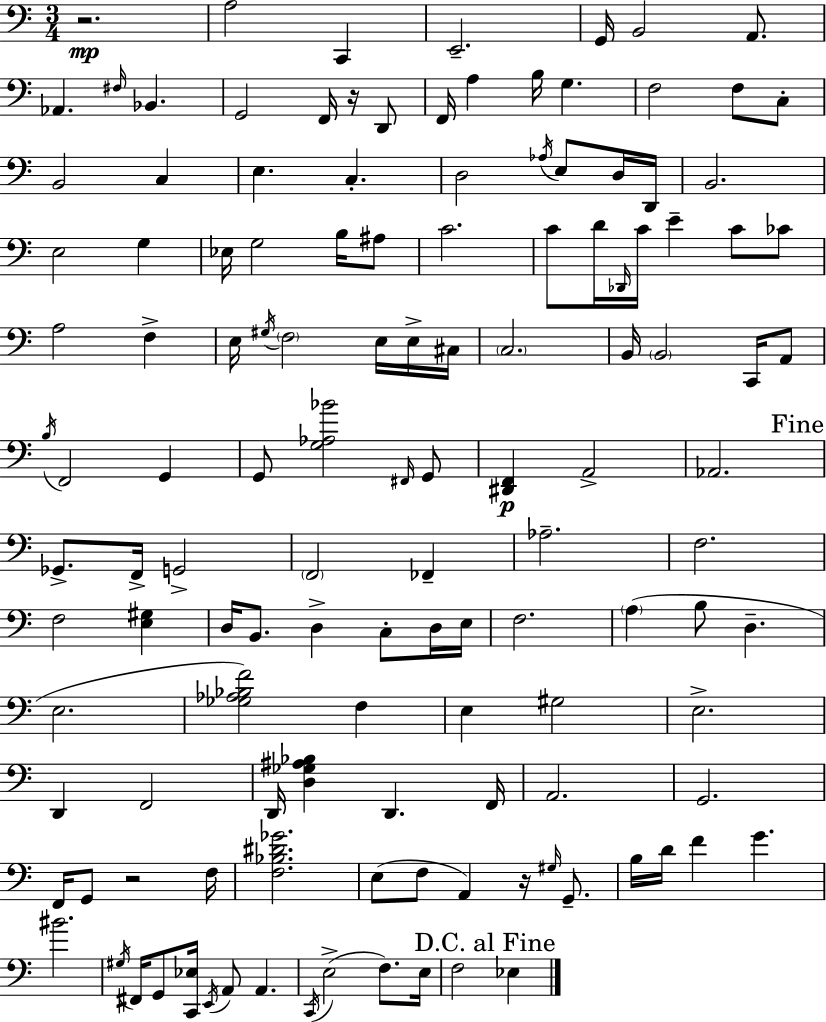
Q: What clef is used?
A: bass